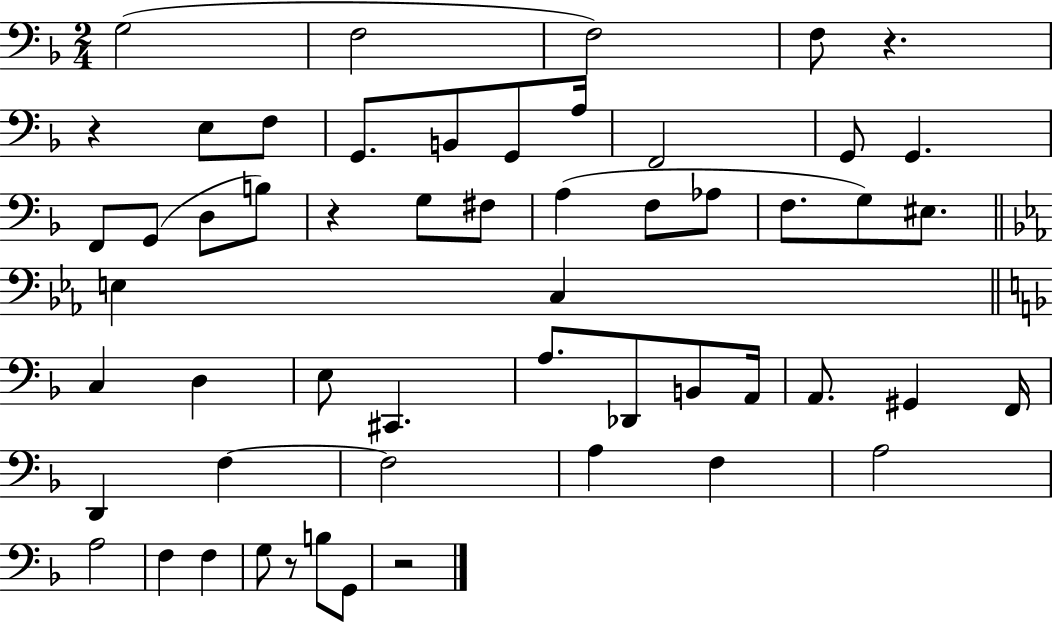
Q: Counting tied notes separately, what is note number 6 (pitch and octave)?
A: F3